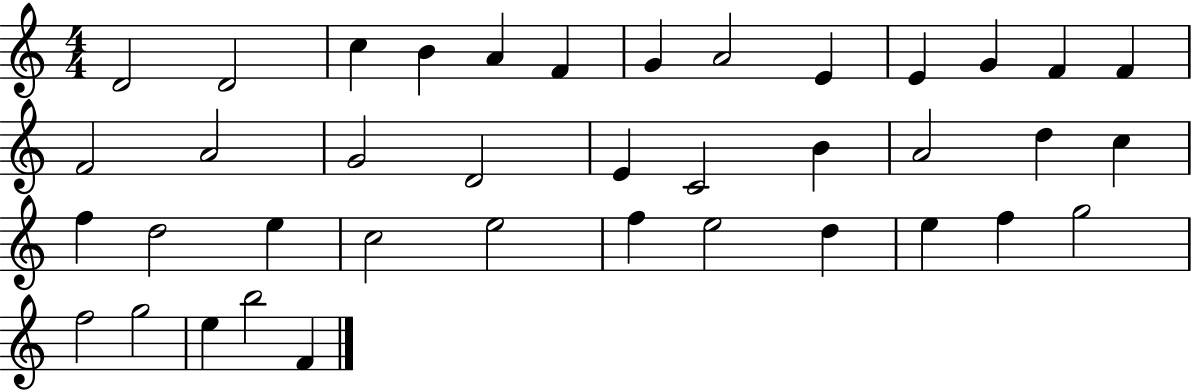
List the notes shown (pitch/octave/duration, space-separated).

D4/h D4/h C5/q B4/q A4/q F4/q G4/q A4/h E4/q E4/q G4/q F4/q F4/q F4/h A4/h G4/h D4/h E4/q C4/h B4/q A4/h D5/q C5/q F5/q D5/h E5/q C5/h E5/h F5/q E5/h D5/q E5/q F5/q G5/h F5/h G5/h E5/q B5/h F4/q